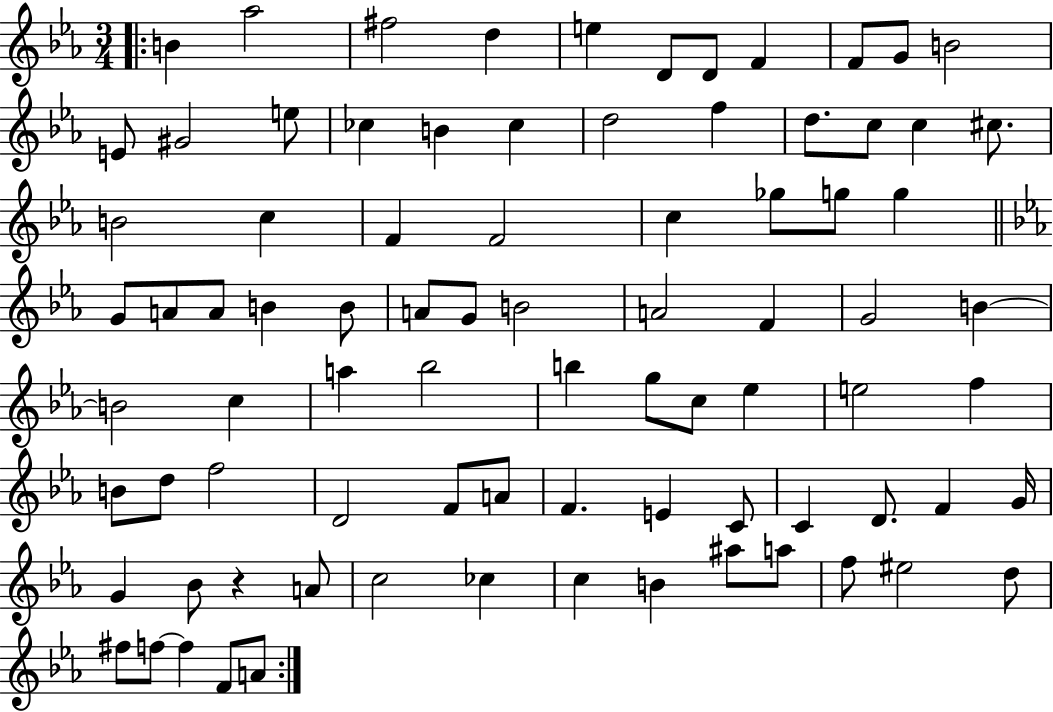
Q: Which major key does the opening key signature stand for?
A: Eb major